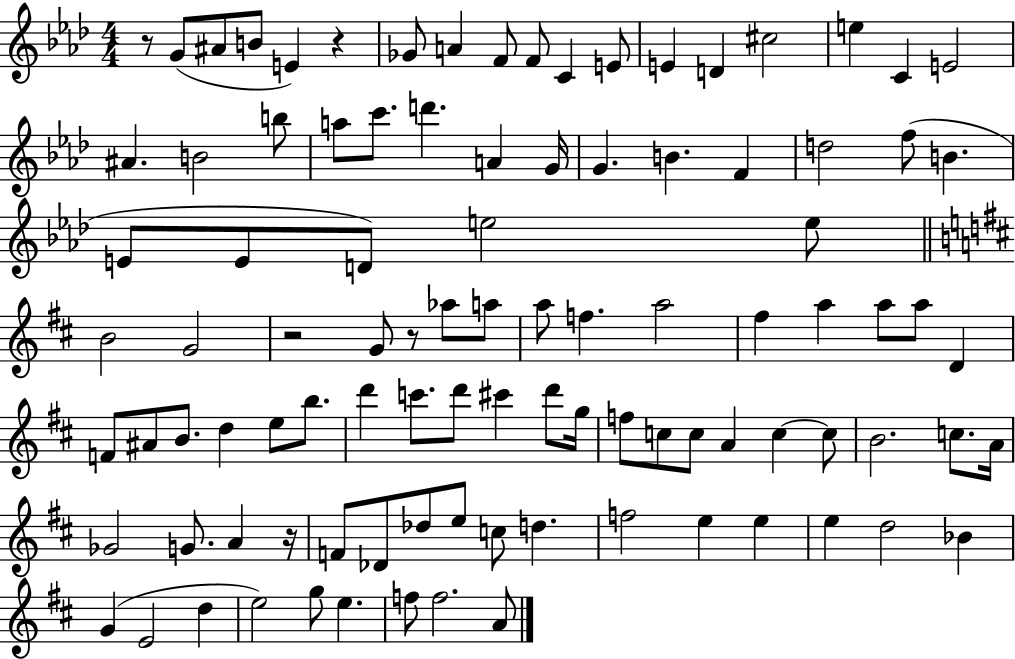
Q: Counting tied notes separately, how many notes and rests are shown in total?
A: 98